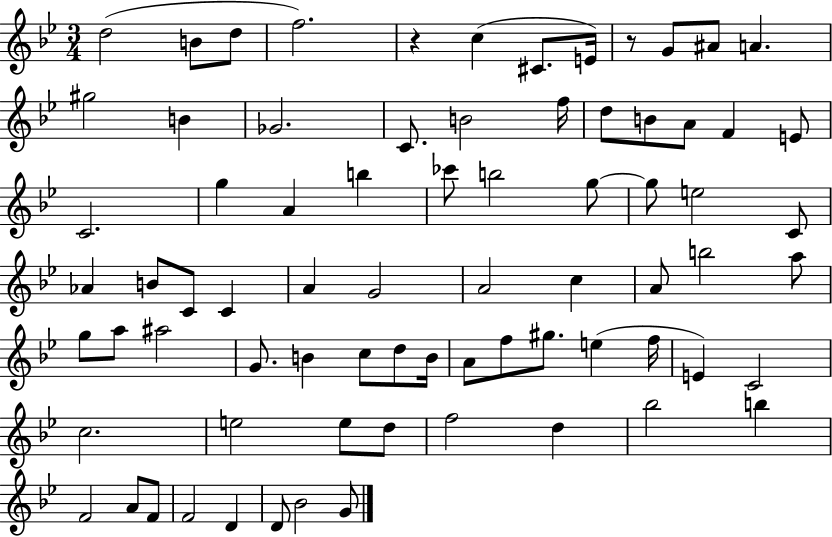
{
  \clef treble
  \numericTimeSignature
  \time 3/4
  \key bes \major
  d''2( b'8 d''8 | f''2.) | r4 c''4( cis'8. e'16) | r8 g'8 ais'8 a'4. | \break gis''2 b'4 | ges'2. | c'8. b'2 f''16 | d''8 b'8 a'8 f'4 e'8 | \break c'2. | g''4 a'4 b''4 | ces'''8 b''2 g''8~ | g''8 e''2 c'8 | \break aes'4 b'8 c'8 c'4 | a'4 g'2 | a'2 c''4 | a'8 b''2 a''8 | \break g''8 a''8 ais''2 | g'8. b'4 c''8 d''8 b'16 | a'8 f''8 gis''8. e''4( f''16 | e'4) c'2 | \break c''2. | e''2 e''8 d''8 | f''2 d''4 | bes''2 b''4 | \break f'2 a'8 f'8 | f'2 d'4 | d'8 bes'2 g'8 | \bar "|."
}